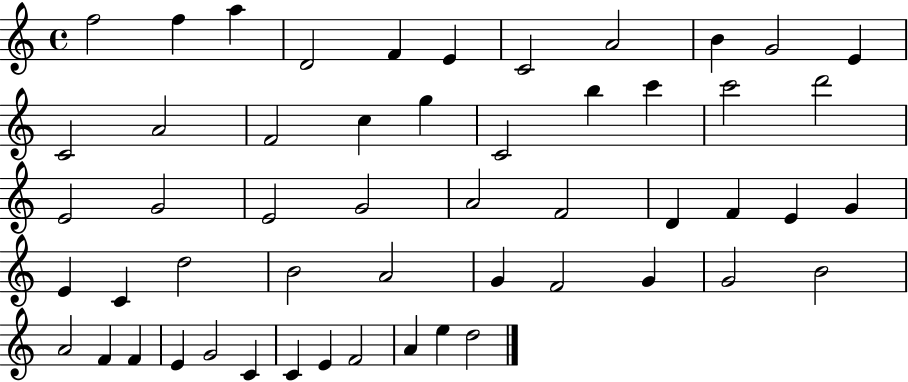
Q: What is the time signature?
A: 4/4